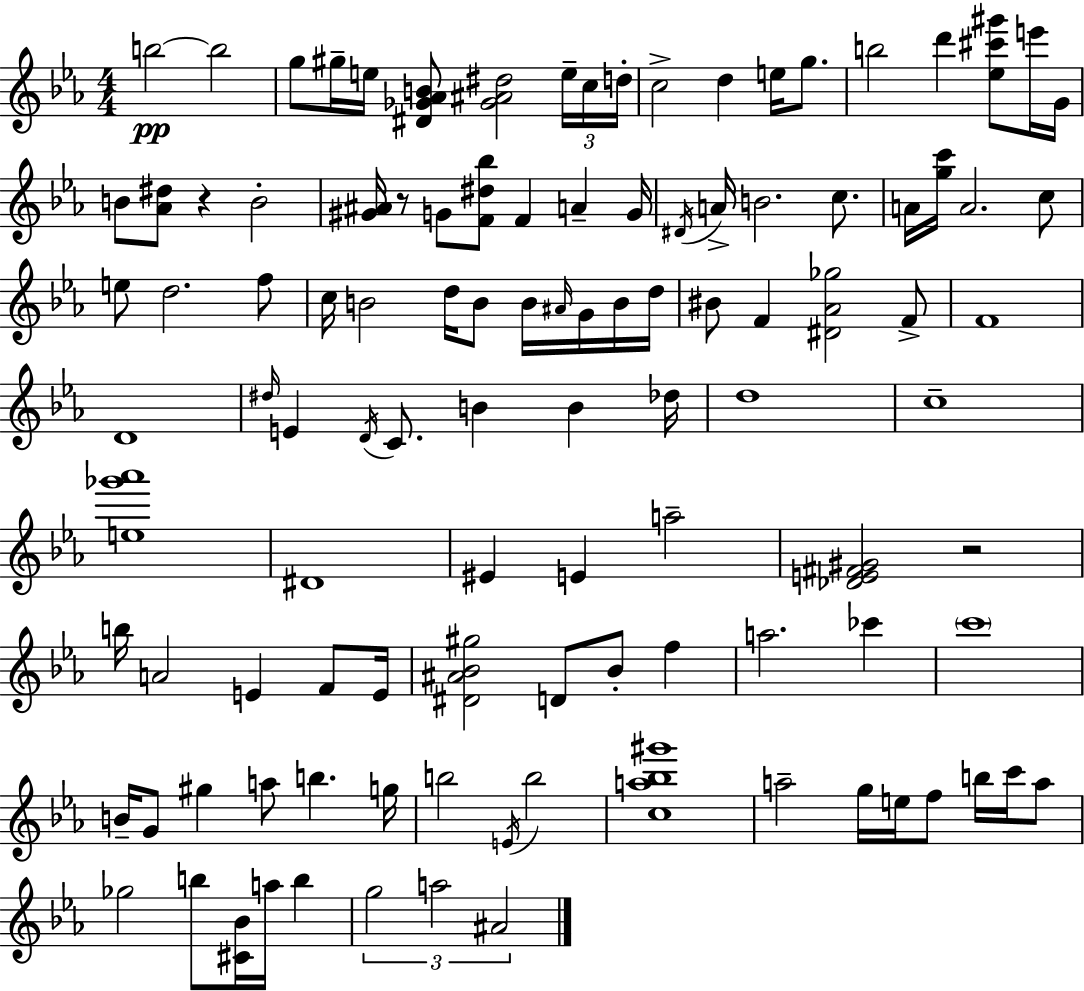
X:1
T:
M:4/4
L:1/8
K:Eb
!pp!=b4- =b4 | g !tenuto!^g/2 =e/2 [^D_GA=B] [_G^A^d]4 (3!tenuto!=e/2 c/2 .=d/2 | !accent!c4 d2 =e/2 g3/2 | =b4 d'2 [e^c'^g'] =e'/2 =G/2 |
=B [A^d] z2 .=B4 | [^G^A]/2 z =G [F^db] F2 !tenuto!=A2 =G/2 | {/^D/2} !accent!=A/2 =B6 c3/2 | =A/2 [gc']/2 =A6 c |
=e d6 f | c/2 =B4 d/2 =B =B/2 {^A/2} G/2 =B/2 d/2 | ^B F2 [^DA_g]4 !accent!F | F8 |
D8 | {^d/2} =E2 {/=D/2} C3/2 =B2 =B2 _d/2 | d8 | !tenuto!c8 |
[=e_g'a']8 | ^D8 | ^E2 =E2 !tenuto!=a4 | [_D=E^F^G]4 z4 |
=b/2 =A4 =E2 F =E/2 | [^D^AB^g]4 =D .B f2 | =a6 _c'2 | c'8 |
!tenuto!=B/2 G ^g2 =a =b3 =g/2 | =b4 {/=E/2} =b4 | [c=ab^g']8 | !tenuto!=a4 g/2 =e/2 f =b/2 c'/2 =a |
_g4 =b [^C_B]/2 =a/2 =b2 | (3g4 =a4 ^A4 |]